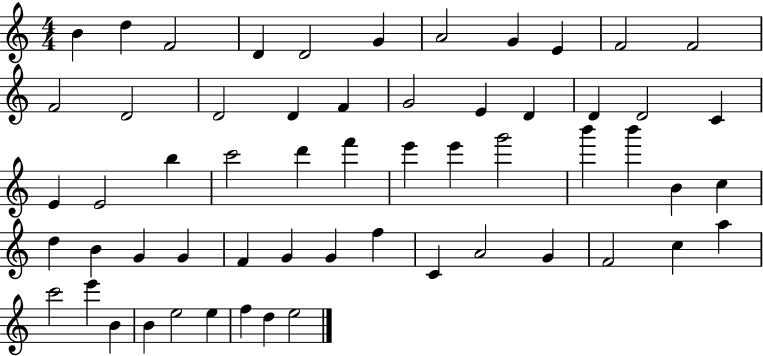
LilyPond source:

{
  \clef treble
  \numericTimeSignature
  \time 4/4
  \key c \major
  b'4 d''4 f'2 | d'4 d'2 g'4 | a'2 g'4 e'4 | f'2 f'2 | \break f'2 d'2 | d'2 d'4 f'4 | g'2 e'4 d'4 | d'4 d'2 c'4 | \break e'4 e'2 b''4 | c'''2 d'''4 f'''4 | e'''4 e'''4 g'''2 | b'''4 b'''4 b'4 c''4 | \break d''4 b'4 g'4 g'4 | f'4 g'4 g'4 f''4 | c'4 a'2 g'4 | f'2 c''4 a''4 | \break c'''2 e'''4 b'4 | b'4 e''2 e''4 | f''4 d''4 e''2 | \bar "|."
}